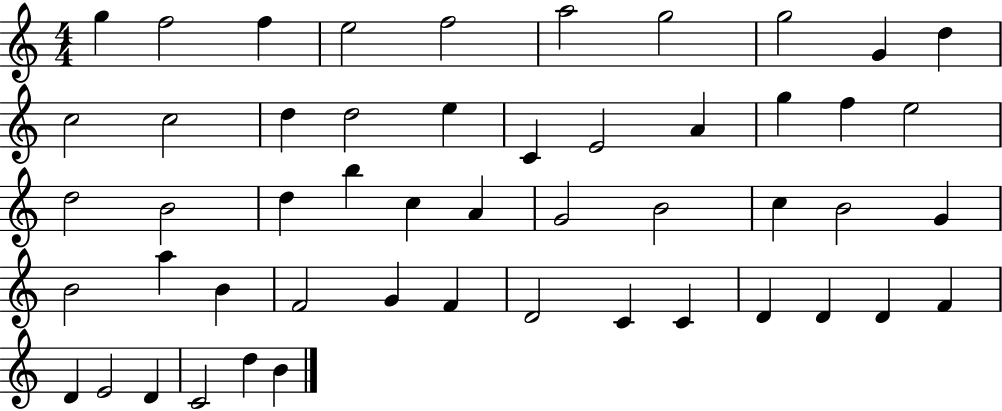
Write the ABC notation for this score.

X:1
T:
M:4/4
L:1/8
K:C
g2 f4 f2 | e4 f4 | a4 g4 | g4 G2 d2 |
c4 c4 | d2 d4 e2 | C2 E4 A2 | g2 f2 e4 |
d4 B4 | d2 b2 c2 A2 | G4 B4 | c2 B4 G2 |
B4 a2 B2 | F4 G2 F2 | D4 C2 C2 | D2 D2 D2 F2 |
D2 E4 D2 | C4 d2 B2 |]